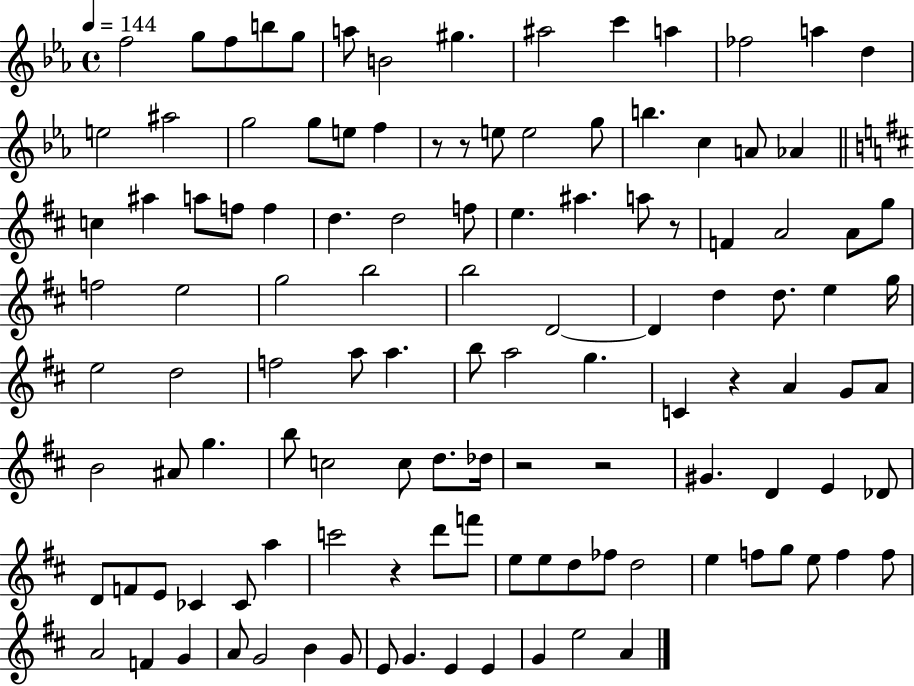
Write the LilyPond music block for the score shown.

{
  \clef treble
  \time 4/4
  \defaultTimeSignature
  \key ees \major
  \tempo 4 = 144
  f''2 g''8 f''8 b''8 g''8 | a''8 b'2 gis''4. | ais''2 c'''4 a''4 | fes''2 a''4 d''4 | \break e''2 ais''2 | g''2 g''8 e''8 f''4 | r8 r8 e''8 e''2 g''8 | b''4. c''4 a'8 aes'4 | \break \bar "||" \break \key b \minor c''4 ais''4 a''8 f''8 f''4 | d''4. d''2 f''8 | e''4. ais''4. a''8 r8 | f'4 a'2 a'8 g''8 | \break f''2 e''2 | g''2 b''2 | b''2 d'2~ | d'4 d''4 d''8. e''4 g''16 | \break e''2 d''2 | f''2 a''8 a''4. | b''8 a''2 g''4. | c'4 r4 a'4 g'8 a'8 | \break b'2 ais'8 g''4. | b''8 c''2 c''8 d''8. des''16 | r2 r2 | gis'4. d'4 e'4 des'8 | \break d'8 f'8 e'8 ces'4 ces'8 a''4 | c'''2 r4 d'''8 f'''8 | e''8 e''8 d''8 fes''8 d''2 | e''4 f''8 g''8 e''8 f''4 f''8 | \break a'2 f'4 g'4 | a'8 g'2 b'4 g'8 | e'8 g'4. e'4 e'4 | g'4 e''2 a'4 | \break \bar "|."
}